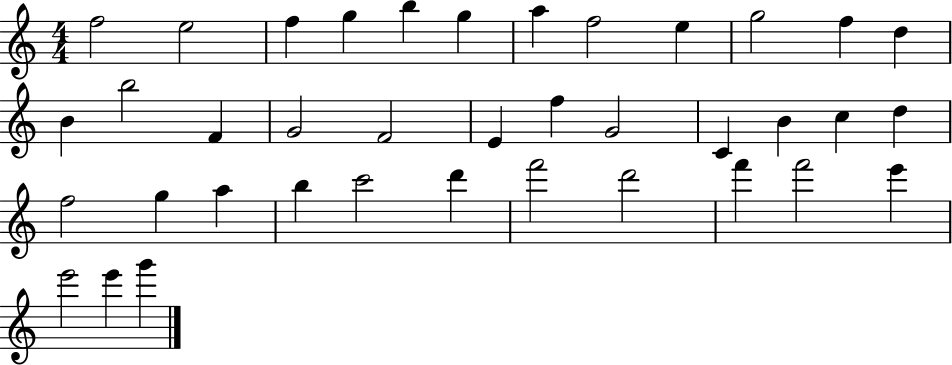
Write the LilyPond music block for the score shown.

{
  \clef treble
  \numericTimeSignature
  \time 4/4
  \key c \major
  f''2 e''2 | f''4 g''4 b''4 g''4 | a''4 f''2 e''4 | g''2 f''4 d''4 | \break b'4 b''2 f'4 | g'2 f'2 | e'4 f''4 g'2 | c'4 b'4 c''4 d''4 | \break f''2 g''4 a''4 | b''4 c'''2 d'''4 | f'''2 d'''2 | f'''4 f'''2 e'''4 | \break e'''2 e'''4 g'''4 | \bar "|."
}